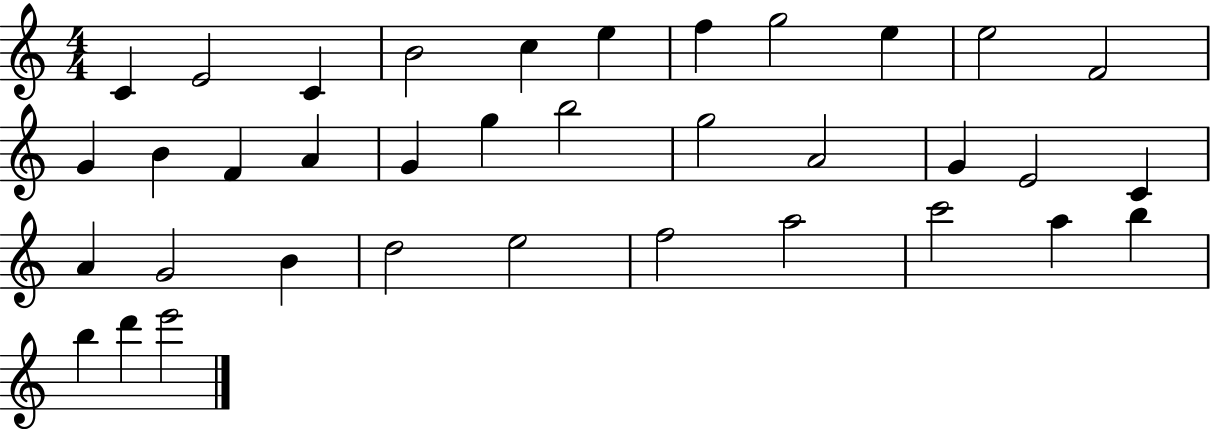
X:1
T:
M:4/4
L:1/8
K:C
C2 E4 C2 | B4 c2 e2 | f2 g4 e2 | e4 F4 |
G2 B2 F2 A2 | G2 g2 b4 | g4 A4 | G2 E4 C2 |
A2 G4 B2 | d4 e4 | f4 a4 | c'4 a2 b2 |
b2 d'2 e'4 |]